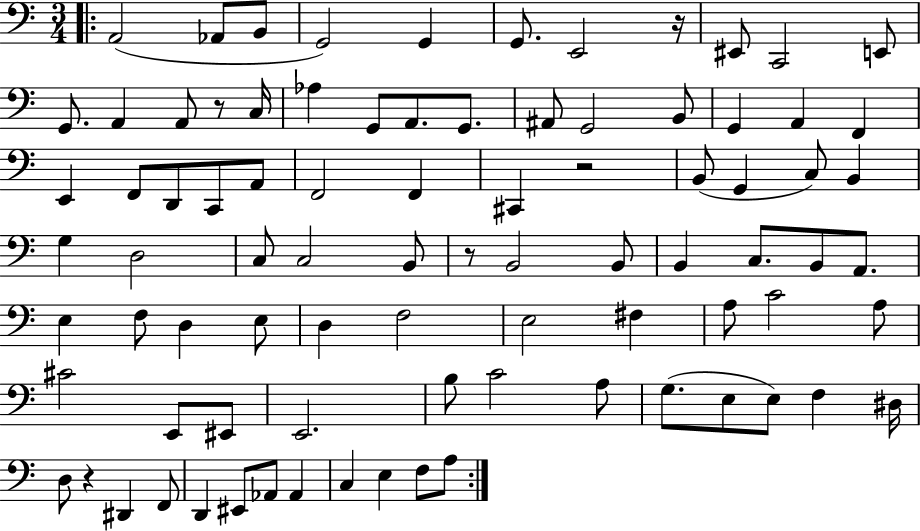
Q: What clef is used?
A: bass